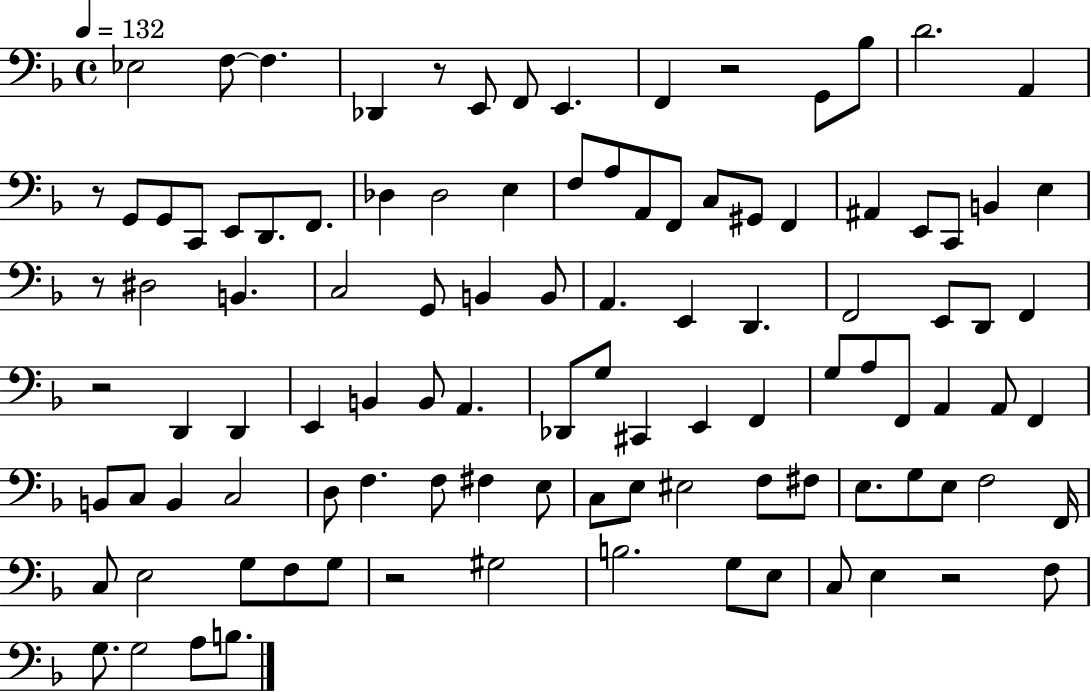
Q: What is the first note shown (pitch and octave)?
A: Eb3